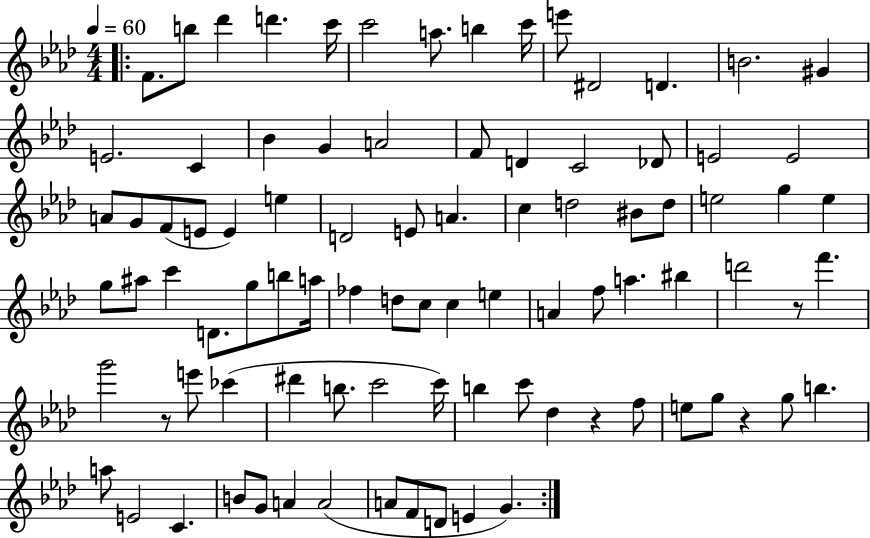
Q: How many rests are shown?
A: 4